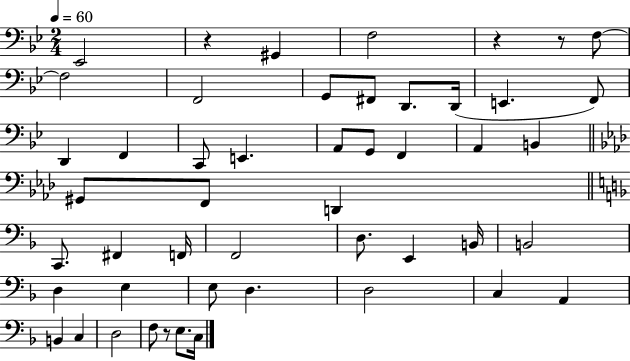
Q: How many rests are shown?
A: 4